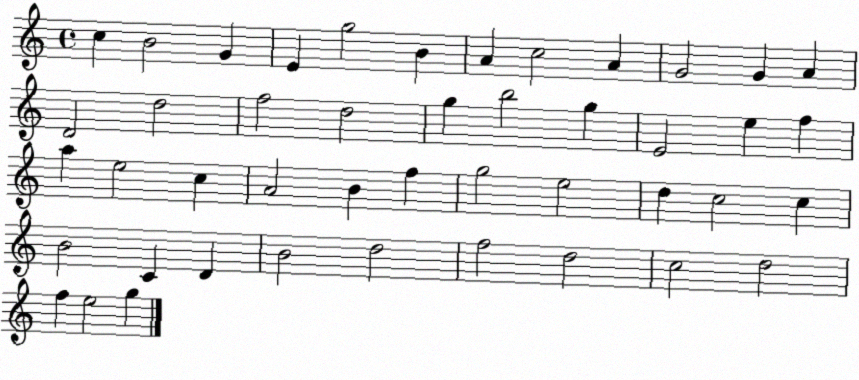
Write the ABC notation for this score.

X:1
T:
M:C
L:1/8
K:C
c2 B4 G2 | E2 g4 B2 | A2 c4 A2 | G4 G2 A2 |
D4 d4 | f4 d4 | g2 b4 g2 | E4 e2 f2 |
a2 e4 c2 | A4 B2 f2 | g4 e4 | d2 c4 c2 |
B4 C2 D2 | B4 d4 | f4 d4 | c4 d4 |
f2 e4 g2 |]